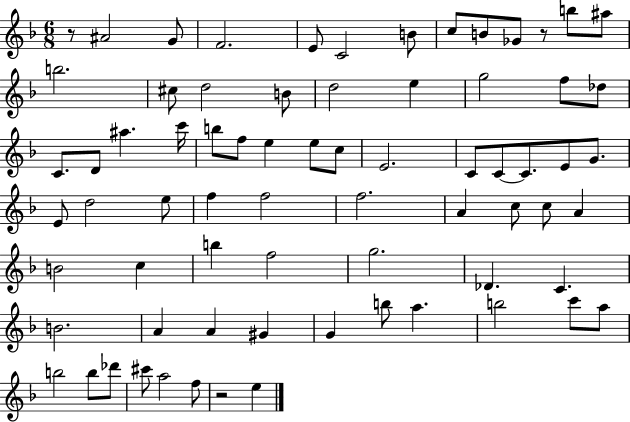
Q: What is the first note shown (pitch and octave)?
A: A#4